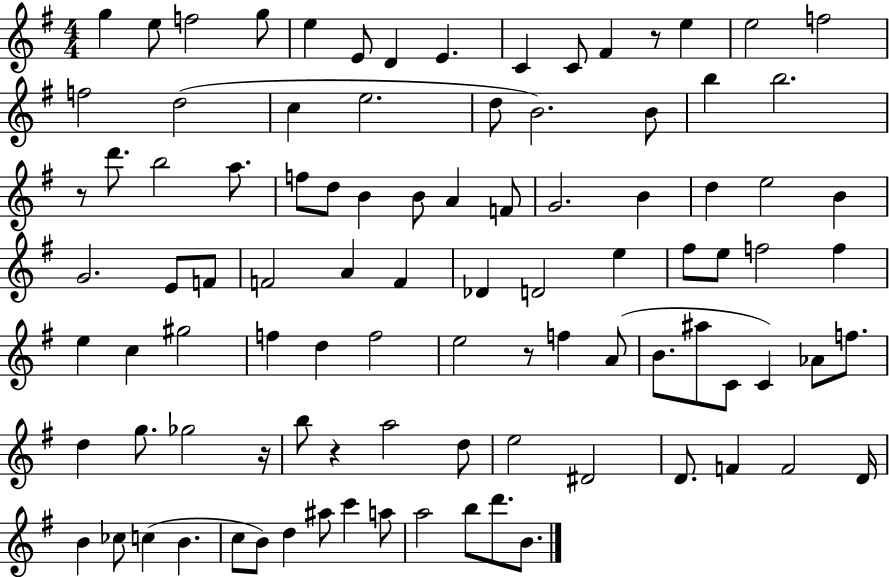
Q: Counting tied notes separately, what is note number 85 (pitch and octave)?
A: A#5